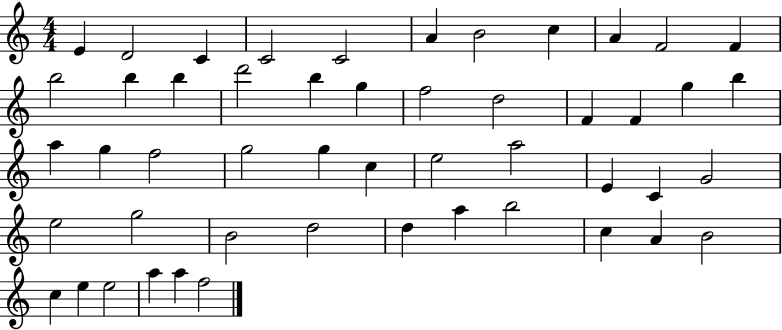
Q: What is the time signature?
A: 4/4